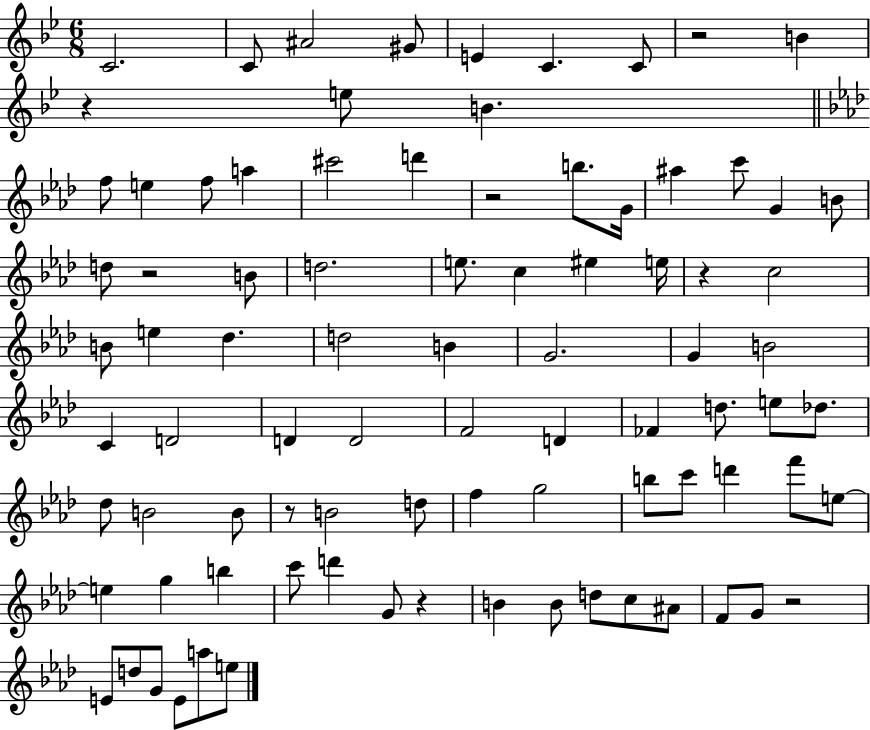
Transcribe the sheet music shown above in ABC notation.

X:1
T:
M:6/8
L:1/8
K:Bb
C6 | C ^A4 ^G | =E2 C3 C | z4 =B2 |
z2 =e =B3 ||
K:Ab
f =e2 f =a2 | ^c'4 =d'2 | z4 =b3/2 G/2 | ^a2 c' G2 =B |
=d z4 =B | =d6 | =e3/2 c2 ^e2 =e/2 | z2 c4 |
=B =e2 d3 | =d4 =B2 | G6 | G2 =B4 |
C2 =D4 | =D2 =D4 | F4 =D2 | _F2 =d3/2 =e _d3/2 |
d =B4 =B | z =B4 =d | f2 g4 | =b c' =d'2 f' =e- |
=e2 g2 =b2 | c' =d'2 G z2 | =B2 =B =d c ^A | F G z4 |
=E =d G =E =a =e |]